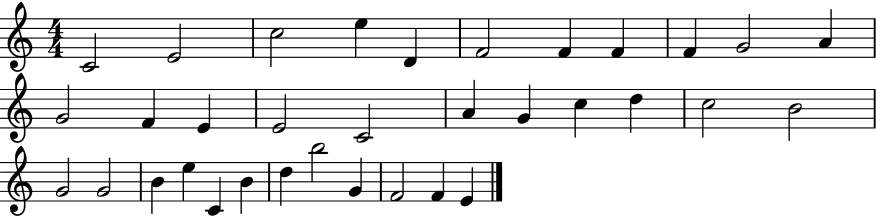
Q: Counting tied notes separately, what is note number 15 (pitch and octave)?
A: E4